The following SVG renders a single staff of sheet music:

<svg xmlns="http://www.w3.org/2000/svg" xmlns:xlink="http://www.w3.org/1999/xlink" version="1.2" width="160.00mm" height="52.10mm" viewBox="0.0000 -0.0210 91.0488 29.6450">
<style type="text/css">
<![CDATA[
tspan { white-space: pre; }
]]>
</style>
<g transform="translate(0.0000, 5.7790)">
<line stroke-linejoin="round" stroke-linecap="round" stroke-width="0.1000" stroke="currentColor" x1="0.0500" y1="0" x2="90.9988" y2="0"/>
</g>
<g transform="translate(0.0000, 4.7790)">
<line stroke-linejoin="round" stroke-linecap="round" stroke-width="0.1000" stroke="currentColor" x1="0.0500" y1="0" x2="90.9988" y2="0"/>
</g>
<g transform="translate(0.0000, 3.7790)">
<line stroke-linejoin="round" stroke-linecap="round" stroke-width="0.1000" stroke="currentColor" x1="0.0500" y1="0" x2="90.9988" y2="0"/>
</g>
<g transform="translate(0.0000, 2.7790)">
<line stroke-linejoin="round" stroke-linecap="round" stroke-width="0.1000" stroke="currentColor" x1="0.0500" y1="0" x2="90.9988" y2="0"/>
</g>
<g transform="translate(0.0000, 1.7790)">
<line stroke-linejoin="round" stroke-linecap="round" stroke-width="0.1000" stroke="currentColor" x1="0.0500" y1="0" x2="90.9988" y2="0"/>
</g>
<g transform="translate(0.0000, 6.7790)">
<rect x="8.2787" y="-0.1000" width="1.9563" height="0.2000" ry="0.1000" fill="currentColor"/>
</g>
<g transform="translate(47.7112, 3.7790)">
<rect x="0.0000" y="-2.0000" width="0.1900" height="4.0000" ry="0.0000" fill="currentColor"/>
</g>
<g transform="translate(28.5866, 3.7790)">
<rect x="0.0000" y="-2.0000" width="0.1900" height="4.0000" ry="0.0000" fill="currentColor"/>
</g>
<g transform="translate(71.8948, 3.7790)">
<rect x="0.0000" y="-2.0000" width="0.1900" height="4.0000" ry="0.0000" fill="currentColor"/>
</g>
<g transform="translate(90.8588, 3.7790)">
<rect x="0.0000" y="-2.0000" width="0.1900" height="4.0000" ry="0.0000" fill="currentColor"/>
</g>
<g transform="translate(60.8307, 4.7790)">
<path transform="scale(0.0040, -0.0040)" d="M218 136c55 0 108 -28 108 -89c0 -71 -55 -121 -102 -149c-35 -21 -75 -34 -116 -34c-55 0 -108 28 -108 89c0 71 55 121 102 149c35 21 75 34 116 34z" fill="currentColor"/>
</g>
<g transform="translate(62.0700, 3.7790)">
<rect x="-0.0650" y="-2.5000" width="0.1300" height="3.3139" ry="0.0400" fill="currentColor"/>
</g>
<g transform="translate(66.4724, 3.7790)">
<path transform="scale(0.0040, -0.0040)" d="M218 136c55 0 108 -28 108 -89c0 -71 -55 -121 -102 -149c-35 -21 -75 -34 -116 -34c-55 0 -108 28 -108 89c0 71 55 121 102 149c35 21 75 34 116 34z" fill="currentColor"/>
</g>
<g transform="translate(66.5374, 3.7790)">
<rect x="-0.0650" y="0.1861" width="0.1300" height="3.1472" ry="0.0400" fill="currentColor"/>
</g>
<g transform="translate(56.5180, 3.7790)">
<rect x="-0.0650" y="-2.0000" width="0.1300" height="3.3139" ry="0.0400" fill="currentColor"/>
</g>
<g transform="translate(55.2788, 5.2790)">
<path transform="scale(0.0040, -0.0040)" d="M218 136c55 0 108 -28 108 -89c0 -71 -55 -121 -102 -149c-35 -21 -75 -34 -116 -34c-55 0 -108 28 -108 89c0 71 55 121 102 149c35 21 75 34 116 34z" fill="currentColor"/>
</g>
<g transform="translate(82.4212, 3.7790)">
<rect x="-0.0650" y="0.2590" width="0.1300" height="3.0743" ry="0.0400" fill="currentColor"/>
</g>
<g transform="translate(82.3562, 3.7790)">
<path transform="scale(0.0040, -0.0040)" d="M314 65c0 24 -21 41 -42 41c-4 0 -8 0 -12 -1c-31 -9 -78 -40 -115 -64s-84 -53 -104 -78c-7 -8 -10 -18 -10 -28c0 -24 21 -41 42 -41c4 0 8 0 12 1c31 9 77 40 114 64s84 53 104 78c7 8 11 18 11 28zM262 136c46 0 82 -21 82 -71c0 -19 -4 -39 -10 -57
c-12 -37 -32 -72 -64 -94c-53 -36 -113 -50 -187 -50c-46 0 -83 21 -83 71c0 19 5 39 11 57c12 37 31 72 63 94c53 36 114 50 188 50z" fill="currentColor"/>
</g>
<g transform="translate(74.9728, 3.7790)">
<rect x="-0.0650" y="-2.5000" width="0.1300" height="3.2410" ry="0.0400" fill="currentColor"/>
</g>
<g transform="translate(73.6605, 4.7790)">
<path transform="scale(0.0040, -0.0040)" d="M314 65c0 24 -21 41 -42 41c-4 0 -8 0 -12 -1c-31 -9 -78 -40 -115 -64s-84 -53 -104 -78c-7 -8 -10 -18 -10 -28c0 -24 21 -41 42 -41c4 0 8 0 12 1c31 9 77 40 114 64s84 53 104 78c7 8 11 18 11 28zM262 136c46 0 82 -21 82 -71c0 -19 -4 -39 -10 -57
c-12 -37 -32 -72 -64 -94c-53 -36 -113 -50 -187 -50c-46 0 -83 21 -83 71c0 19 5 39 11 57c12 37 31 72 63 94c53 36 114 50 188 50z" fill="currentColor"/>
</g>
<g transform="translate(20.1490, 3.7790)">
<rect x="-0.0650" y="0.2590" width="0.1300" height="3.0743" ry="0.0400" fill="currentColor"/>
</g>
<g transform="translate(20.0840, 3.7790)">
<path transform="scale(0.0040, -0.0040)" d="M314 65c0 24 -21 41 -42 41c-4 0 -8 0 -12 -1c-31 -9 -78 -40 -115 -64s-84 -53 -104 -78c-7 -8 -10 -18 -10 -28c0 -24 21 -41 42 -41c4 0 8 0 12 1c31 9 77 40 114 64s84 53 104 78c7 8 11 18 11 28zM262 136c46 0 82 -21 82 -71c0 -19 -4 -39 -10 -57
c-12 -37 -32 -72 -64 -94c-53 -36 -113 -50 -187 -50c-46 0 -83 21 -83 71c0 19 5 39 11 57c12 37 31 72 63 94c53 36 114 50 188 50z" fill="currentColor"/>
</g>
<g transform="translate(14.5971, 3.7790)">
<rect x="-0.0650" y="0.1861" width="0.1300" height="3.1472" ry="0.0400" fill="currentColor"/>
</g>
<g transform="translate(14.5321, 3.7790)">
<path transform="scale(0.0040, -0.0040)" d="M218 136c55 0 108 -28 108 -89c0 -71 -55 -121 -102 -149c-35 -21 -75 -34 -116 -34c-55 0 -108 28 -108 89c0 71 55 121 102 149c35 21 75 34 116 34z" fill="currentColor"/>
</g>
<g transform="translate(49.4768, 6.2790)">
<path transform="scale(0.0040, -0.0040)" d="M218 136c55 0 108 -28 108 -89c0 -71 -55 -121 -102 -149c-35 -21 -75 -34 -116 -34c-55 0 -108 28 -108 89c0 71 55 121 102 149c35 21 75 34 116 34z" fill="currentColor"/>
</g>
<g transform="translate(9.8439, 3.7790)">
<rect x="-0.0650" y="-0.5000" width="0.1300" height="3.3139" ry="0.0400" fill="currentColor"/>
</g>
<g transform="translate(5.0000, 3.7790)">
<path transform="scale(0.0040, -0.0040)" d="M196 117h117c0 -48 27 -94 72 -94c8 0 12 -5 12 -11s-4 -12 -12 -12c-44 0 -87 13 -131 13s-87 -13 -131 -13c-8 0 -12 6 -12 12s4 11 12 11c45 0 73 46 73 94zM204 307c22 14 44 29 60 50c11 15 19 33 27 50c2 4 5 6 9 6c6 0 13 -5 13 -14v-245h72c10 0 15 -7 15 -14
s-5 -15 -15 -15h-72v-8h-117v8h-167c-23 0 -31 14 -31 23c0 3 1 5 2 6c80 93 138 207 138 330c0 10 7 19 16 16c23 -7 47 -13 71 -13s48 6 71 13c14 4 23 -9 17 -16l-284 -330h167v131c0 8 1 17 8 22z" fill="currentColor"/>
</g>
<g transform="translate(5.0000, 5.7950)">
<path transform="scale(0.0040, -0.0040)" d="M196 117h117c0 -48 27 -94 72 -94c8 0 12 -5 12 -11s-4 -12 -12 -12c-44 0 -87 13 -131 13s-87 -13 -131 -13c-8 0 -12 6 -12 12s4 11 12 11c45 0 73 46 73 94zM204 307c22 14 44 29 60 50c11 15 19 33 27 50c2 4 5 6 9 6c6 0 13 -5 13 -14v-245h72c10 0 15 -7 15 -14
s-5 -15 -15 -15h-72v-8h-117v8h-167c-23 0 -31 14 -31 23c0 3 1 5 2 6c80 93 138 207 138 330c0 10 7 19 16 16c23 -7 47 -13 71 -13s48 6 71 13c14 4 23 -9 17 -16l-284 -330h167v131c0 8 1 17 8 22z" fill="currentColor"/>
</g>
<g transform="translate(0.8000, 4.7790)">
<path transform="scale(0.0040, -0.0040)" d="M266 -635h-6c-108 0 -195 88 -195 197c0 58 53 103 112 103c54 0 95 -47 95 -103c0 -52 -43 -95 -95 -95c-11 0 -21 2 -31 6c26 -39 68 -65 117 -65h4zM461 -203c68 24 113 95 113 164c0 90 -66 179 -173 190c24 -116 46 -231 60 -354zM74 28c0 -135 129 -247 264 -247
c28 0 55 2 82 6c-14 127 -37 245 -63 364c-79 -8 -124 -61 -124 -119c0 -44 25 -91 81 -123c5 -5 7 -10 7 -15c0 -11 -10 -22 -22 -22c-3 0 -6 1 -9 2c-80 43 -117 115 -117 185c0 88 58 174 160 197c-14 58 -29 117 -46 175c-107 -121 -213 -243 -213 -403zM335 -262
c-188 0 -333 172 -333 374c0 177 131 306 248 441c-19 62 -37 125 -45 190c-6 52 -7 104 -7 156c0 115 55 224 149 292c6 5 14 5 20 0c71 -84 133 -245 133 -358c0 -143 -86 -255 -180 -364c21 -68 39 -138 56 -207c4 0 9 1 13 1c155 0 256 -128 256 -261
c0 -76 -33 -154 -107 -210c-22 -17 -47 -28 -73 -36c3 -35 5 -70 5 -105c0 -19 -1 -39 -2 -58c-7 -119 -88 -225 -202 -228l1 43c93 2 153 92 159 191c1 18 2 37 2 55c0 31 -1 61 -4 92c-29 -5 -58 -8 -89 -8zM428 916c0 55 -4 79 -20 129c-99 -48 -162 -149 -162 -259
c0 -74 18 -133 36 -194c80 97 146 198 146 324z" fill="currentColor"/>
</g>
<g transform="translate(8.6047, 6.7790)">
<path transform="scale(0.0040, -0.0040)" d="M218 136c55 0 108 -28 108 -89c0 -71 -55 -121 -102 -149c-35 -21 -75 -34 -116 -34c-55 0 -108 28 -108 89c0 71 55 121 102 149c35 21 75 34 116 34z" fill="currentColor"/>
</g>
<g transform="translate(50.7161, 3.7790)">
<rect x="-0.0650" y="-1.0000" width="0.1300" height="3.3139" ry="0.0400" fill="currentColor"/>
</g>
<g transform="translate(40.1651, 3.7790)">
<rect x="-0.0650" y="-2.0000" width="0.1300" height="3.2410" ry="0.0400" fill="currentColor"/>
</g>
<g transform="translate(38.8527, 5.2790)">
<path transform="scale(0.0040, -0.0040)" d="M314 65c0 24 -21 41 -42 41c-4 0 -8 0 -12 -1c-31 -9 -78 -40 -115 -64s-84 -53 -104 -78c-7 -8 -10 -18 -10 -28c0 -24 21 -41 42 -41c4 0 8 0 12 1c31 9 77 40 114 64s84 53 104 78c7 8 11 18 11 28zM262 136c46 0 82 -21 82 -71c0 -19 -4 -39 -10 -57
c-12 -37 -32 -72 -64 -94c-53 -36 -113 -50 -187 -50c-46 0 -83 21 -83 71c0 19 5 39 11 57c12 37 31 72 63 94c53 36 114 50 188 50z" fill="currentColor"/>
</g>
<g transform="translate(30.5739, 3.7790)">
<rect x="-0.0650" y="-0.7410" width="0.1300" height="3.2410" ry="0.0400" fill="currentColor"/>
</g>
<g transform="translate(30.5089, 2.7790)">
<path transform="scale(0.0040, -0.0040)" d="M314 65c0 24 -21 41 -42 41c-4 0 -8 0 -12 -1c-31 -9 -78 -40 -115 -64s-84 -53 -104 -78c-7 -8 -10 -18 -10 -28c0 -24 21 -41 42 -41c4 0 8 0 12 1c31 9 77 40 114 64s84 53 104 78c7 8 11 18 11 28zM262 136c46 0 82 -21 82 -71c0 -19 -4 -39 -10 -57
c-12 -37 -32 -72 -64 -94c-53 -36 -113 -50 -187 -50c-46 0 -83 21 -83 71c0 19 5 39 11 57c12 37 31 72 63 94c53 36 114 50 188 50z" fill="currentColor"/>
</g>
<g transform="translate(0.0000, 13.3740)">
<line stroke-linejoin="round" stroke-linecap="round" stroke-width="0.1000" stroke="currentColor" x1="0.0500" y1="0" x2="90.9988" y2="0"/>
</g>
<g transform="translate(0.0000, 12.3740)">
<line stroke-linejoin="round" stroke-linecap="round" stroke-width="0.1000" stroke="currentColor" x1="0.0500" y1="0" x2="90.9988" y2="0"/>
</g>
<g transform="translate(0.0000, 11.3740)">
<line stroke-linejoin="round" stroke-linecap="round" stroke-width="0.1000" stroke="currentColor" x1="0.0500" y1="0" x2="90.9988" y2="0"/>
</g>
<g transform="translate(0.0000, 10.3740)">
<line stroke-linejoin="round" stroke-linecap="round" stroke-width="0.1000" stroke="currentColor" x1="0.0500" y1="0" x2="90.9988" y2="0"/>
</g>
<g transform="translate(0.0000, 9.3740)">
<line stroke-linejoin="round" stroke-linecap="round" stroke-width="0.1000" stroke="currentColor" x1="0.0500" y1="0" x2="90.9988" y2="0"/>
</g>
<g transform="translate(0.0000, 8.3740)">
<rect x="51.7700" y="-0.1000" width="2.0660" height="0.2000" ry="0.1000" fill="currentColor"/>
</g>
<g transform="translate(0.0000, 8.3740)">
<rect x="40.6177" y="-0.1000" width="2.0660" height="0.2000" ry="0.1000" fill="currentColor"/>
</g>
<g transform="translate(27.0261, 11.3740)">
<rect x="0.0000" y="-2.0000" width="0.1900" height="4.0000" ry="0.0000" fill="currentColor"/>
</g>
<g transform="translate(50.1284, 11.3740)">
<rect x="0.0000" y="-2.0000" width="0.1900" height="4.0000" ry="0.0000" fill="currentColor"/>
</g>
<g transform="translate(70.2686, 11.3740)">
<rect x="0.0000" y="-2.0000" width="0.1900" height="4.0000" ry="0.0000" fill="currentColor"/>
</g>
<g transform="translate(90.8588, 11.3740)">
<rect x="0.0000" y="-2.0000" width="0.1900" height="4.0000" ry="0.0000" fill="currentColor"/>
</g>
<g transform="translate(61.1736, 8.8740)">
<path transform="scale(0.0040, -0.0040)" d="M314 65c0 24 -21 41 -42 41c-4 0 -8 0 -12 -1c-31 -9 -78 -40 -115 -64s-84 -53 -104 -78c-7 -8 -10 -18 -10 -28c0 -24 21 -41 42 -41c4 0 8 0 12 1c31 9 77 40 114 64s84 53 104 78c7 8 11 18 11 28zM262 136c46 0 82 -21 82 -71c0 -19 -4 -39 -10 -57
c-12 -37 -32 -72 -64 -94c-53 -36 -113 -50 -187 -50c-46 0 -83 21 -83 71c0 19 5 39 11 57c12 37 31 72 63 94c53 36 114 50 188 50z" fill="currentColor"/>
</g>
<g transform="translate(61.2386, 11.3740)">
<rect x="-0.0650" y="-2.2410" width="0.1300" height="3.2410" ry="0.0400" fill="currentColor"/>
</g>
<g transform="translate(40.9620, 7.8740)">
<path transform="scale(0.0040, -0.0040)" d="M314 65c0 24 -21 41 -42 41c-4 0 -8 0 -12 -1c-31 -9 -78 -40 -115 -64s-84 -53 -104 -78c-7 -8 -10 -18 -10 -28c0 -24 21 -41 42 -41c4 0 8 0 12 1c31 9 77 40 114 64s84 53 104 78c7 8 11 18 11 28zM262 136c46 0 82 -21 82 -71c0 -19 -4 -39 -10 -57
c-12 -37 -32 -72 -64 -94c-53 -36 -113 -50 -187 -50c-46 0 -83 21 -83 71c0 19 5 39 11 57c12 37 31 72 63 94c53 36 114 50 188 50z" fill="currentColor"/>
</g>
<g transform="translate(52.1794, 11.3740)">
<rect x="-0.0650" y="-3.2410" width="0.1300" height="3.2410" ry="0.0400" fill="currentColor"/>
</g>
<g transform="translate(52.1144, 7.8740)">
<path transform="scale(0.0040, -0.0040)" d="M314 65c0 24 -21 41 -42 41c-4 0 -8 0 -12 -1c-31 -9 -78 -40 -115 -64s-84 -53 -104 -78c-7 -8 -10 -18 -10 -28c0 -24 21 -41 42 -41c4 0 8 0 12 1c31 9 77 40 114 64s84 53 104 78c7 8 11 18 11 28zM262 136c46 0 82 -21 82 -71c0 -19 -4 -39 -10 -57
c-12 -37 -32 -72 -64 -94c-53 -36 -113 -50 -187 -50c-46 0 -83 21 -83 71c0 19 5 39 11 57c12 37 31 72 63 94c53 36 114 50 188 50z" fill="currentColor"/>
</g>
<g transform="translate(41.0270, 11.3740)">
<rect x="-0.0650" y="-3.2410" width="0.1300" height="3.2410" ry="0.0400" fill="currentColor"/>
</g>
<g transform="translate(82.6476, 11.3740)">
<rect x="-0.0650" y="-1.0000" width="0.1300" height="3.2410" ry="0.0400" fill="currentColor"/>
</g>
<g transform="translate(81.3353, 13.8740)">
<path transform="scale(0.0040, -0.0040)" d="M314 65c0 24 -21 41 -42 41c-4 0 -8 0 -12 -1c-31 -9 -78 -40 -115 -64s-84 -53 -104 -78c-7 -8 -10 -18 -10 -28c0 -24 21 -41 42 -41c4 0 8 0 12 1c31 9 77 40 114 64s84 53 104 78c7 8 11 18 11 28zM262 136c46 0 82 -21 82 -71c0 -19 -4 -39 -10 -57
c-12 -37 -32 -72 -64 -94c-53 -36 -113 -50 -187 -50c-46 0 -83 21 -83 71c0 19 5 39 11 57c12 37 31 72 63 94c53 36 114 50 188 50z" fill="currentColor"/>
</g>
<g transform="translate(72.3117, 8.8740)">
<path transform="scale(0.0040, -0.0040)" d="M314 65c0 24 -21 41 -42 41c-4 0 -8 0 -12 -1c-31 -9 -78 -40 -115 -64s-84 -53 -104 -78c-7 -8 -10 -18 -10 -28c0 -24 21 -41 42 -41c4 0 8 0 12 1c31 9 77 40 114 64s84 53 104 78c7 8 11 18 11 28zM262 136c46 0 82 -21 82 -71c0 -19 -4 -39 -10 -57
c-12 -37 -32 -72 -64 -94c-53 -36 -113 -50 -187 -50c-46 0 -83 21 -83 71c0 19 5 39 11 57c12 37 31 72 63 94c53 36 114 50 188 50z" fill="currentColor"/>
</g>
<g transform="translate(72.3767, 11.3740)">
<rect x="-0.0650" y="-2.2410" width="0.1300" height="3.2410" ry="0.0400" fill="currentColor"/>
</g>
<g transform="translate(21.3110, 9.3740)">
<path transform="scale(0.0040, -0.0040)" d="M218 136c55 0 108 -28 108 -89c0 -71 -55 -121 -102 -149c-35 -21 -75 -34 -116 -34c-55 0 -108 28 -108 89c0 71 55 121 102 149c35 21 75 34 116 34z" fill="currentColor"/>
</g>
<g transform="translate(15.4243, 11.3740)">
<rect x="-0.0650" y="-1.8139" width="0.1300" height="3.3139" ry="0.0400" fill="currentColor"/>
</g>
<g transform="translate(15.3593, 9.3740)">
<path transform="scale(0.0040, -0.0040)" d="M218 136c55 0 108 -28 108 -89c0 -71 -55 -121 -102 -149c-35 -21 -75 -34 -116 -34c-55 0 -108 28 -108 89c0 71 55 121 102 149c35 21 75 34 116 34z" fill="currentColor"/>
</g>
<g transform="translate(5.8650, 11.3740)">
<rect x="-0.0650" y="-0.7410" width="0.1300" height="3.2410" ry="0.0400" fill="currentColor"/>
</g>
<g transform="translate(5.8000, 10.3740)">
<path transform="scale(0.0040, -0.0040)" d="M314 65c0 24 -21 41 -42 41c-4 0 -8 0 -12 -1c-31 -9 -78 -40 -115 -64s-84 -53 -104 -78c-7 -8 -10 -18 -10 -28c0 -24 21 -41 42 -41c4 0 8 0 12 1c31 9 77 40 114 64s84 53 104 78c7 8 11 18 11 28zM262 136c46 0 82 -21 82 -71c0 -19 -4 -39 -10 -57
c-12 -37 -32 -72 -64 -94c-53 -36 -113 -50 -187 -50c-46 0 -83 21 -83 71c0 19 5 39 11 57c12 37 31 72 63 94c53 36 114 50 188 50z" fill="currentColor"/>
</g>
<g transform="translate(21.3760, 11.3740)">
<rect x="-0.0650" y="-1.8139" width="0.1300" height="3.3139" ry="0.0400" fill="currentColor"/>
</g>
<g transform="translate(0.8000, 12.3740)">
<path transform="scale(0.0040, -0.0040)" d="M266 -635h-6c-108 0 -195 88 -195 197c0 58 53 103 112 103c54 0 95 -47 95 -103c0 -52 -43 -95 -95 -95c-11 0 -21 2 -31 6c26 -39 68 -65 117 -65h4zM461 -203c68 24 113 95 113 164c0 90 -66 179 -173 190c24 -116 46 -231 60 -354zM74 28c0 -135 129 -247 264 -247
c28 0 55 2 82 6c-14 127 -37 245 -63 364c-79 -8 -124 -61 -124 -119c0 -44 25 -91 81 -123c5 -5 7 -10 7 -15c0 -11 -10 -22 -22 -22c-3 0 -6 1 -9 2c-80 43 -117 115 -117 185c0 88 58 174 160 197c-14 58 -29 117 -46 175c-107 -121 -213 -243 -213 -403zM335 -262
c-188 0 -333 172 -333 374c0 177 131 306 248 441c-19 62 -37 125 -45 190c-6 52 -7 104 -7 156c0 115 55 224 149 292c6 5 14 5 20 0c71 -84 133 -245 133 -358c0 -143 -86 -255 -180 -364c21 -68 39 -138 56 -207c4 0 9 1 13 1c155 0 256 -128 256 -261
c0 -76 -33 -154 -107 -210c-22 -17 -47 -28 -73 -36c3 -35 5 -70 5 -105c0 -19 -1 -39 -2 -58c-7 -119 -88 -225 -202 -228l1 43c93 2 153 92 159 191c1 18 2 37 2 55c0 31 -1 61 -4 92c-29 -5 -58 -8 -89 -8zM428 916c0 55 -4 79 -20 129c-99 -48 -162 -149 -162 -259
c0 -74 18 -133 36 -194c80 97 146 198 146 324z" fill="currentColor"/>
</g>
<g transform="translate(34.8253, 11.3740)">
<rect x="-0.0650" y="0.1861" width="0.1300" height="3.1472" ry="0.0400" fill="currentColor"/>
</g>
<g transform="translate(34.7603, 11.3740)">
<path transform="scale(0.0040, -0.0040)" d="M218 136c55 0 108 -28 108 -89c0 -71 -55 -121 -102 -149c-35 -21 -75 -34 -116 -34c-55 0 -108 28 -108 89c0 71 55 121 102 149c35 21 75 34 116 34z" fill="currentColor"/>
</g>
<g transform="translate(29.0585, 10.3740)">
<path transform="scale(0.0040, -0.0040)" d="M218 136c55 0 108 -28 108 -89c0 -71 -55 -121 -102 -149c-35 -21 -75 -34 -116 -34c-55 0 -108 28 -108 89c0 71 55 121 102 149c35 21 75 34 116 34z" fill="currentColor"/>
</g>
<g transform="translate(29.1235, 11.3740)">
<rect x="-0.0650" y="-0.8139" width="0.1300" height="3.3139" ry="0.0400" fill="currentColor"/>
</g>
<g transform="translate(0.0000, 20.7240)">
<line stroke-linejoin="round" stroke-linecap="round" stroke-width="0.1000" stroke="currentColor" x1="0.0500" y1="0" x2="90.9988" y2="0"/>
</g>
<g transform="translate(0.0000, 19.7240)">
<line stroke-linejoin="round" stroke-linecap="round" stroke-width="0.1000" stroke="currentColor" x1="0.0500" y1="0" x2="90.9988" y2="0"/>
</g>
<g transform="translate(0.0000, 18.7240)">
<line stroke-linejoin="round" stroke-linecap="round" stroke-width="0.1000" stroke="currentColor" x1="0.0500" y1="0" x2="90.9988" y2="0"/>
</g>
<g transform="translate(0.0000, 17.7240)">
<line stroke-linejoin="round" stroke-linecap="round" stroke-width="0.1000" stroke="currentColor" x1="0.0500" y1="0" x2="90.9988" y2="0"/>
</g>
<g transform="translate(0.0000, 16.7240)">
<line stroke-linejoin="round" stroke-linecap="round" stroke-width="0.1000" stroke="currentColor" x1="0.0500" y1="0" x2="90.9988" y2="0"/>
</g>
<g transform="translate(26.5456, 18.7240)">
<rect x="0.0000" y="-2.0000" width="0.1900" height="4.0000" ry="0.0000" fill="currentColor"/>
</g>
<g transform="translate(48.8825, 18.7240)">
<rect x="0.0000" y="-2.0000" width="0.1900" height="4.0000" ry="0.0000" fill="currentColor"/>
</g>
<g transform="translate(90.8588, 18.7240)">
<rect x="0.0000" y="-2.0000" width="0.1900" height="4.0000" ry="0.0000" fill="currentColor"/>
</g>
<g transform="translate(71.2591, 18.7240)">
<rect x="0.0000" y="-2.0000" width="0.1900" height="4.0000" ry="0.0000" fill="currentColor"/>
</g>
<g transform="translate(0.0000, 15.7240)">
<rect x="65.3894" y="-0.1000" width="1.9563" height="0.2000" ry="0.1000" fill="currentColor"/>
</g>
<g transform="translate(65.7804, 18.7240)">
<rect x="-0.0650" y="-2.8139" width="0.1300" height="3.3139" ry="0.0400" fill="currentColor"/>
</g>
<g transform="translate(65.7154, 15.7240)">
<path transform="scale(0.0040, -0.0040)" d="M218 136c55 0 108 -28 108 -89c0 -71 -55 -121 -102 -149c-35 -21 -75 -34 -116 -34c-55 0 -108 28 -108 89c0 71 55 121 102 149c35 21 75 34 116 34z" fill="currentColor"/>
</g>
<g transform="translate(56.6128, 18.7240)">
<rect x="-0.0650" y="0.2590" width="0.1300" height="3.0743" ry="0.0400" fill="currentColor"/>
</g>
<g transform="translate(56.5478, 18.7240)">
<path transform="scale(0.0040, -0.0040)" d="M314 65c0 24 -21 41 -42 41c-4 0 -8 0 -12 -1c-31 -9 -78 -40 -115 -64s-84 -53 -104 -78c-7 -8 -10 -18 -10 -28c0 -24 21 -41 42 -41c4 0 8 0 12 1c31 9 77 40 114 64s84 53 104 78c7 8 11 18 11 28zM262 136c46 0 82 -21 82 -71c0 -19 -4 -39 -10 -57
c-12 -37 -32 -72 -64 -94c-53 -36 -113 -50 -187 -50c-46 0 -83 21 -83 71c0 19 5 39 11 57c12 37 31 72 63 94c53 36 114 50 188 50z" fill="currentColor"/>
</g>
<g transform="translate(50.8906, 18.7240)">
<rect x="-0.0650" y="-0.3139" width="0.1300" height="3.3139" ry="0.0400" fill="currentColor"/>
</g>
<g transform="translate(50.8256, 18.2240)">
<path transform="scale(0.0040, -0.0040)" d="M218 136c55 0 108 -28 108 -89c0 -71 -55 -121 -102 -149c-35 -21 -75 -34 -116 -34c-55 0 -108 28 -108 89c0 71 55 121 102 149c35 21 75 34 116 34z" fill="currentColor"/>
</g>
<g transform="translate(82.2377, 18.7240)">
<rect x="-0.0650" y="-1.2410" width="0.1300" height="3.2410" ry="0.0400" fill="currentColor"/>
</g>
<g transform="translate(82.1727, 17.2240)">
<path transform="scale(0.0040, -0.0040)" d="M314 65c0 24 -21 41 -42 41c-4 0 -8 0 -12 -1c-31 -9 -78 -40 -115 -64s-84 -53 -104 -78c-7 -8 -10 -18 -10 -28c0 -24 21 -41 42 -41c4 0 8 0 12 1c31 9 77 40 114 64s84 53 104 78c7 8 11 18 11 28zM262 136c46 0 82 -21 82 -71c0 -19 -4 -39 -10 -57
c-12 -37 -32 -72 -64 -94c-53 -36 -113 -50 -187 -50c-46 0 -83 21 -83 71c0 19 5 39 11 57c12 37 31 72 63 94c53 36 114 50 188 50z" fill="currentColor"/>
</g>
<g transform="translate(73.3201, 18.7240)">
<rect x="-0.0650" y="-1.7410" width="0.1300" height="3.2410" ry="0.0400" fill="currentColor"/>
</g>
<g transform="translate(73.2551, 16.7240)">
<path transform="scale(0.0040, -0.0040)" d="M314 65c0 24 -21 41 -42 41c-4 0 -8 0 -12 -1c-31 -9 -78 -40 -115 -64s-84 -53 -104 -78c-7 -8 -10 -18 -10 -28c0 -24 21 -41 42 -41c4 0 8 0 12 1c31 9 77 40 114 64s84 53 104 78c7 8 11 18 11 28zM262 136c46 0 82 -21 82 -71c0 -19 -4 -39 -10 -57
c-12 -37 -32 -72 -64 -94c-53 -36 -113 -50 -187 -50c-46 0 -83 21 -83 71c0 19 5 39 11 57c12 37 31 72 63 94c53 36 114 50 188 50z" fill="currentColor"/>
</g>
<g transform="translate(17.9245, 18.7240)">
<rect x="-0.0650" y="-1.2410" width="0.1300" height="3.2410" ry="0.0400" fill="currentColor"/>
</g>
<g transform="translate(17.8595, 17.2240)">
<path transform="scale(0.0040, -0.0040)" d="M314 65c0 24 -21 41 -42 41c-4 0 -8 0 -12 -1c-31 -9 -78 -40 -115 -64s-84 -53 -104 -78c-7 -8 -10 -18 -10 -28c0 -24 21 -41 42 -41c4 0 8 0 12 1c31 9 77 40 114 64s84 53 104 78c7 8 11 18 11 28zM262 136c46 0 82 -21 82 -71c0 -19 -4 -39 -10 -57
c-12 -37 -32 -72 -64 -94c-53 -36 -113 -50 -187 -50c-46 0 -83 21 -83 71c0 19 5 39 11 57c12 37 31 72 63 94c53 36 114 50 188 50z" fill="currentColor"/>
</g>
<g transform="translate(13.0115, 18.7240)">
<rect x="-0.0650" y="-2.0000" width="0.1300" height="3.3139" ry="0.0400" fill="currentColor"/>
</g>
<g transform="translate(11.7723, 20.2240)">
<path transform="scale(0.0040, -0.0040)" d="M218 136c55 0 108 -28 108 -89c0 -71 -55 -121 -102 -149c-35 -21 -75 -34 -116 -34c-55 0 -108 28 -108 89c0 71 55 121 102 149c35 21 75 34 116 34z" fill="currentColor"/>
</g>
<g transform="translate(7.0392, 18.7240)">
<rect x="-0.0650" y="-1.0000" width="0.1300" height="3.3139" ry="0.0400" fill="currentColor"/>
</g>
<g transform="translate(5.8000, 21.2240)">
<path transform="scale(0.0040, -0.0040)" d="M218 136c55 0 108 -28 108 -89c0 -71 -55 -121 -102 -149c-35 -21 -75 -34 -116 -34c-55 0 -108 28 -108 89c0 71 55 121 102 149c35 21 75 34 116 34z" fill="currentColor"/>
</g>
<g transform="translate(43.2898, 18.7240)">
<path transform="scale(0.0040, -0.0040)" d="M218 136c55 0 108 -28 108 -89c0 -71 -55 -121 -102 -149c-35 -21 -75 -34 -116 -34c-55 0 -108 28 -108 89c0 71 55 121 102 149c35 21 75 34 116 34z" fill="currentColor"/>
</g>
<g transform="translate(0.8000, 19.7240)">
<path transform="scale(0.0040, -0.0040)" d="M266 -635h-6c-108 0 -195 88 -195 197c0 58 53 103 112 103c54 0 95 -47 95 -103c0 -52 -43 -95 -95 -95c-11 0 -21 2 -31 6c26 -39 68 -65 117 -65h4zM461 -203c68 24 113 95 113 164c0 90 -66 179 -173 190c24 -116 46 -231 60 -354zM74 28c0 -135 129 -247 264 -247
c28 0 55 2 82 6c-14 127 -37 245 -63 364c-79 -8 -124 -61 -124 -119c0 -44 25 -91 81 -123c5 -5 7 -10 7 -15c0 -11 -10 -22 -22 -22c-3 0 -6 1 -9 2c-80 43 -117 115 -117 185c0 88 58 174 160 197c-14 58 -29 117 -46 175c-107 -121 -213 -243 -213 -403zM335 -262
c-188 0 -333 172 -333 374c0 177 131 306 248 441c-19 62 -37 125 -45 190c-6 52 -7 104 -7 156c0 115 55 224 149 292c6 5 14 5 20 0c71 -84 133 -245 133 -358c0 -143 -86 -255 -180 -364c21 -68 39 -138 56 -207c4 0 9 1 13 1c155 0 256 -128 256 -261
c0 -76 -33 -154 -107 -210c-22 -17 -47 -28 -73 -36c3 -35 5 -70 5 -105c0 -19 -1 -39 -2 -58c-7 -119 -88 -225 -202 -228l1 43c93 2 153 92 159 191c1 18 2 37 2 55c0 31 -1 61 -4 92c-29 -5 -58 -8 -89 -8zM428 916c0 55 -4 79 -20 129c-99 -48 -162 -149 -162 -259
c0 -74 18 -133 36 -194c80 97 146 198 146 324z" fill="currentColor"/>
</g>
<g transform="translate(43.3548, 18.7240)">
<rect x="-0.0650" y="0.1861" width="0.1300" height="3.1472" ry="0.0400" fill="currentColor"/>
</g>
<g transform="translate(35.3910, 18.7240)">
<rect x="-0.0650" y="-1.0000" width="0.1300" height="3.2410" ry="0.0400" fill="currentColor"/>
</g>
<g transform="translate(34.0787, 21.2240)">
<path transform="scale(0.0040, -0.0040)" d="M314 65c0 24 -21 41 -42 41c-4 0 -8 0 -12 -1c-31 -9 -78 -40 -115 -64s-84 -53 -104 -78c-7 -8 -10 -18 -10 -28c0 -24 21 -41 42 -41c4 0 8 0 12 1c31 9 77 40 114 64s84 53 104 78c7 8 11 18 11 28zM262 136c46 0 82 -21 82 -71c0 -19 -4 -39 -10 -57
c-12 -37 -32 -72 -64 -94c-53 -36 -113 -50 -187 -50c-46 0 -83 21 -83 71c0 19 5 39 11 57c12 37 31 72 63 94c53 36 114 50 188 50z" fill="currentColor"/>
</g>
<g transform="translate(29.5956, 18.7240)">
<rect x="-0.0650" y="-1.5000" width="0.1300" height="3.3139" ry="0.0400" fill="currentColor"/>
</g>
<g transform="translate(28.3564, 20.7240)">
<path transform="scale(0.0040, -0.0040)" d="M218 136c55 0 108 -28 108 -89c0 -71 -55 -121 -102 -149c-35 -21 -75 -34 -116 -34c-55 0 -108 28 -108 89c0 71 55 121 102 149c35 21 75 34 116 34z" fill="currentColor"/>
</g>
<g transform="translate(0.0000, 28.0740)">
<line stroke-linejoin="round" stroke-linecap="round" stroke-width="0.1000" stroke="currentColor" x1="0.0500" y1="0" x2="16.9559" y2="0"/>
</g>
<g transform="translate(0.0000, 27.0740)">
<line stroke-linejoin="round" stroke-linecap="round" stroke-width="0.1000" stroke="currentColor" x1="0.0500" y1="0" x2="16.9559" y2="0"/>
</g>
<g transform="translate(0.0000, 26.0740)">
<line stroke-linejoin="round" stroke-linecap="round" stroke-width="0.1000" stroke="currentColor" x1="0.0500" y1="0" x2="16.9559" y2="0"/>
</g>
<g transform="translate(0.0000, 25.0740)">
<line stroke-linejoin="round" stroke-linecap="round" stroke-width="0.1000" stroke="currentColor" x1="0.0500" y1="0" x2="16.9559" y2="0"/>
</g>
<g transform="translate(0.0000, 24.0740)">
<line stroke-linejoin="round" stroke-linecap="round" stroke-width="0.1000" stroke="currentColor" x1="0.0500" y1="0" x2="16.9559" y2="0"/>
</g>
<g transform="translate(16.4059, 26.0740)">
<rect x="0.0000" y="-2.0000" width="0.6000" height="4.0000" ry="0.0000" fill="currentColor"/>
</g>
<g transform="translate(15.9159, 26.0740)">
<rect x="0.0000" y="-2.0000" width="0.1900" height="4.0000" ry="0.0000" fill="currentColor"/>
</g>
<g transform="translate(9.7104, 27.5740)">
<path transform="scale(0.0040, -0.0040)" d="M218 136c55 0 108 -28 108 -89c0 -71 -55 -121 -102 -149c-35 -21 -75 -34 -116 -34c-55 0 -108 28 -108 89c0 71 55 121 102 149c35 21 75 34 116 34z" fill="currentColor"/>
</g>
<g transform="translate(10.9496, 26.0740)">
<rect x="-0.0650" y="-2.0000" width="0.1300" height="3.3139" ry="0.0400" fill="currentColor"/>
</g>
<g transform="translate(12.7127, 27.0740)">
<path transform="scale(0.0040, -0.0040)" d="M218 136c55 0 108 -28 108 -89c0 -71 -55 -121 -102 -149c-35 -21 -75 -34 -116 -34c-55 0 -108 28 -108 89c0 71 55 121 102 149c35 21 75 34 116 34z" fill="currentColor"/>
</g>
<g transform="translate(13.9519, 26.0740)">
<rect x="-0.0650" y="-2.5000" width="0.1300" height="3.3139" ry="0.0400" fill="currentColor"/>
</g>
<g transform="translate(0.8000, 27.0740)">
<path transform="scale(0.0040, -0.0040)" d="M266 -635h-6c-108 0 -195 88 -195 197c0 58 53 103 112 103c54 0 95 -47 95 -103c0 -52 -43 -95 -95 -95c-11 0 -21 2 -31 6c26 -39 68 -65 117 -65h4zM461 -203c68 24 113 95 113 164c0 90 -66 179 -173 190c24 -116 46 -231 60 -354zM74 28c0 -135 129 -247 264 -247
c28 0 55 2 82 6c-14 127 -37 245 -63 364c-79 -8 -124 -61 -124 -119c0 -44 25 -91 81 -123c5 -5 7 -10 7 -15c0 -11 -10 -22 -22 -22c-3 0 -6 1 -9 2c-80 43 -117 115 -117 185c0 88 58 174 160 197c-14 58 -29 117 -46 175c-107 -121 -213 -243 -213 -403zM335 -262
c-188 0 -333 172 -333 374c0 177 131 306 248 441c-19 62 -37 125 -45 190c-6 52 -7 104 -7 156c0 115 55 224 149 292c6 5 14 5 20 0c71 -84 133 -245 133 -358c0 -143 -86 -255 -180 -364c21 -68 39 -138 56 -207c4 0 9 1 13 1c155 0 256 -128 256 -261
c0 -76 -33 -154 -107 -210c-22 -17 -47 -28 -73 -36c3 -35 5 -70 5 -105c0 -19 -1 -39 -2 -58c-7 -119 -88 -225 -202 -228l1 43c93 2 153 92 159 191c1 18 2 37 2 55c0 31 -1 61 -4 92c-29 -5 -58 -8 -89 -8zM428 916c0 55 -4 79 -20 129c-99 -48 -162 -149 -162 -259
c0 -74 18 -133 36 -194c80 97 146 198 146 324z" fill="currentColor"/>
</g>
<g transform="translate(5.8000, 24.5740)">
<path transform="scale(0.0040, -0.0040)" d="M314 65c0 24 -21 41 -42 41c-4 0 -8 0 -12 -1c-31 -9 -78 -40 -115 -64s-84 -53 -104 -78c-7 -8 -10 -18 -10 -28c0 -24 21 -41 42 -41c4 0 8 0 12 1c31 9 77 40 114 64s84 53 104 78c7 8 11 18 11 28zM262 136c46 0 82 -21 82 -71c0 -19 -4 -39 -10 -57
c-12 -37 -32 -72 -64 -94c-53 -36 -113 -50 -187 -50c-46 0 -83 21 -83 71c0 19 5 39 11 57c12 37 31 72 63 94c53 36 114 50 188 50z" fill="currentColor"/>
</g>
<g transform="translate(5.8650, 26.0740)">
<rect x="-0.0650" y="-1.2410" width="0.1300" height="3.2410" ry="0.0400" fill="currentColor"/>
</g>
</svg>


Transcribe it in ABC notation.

X:1
T:
M:4/4
L:1/8
K:C
C2 B2 B4 | d4 F4 | D2 F2 G2 B2 | G4 B4 |
d4 f2 f2 | d2 B2 b4 | b4 g4 | g4 D4 |
D2 F2 e4 | E2 D4 B2 | c2 B4 a2 | f4 e4 |
e4 F2 G2 |]